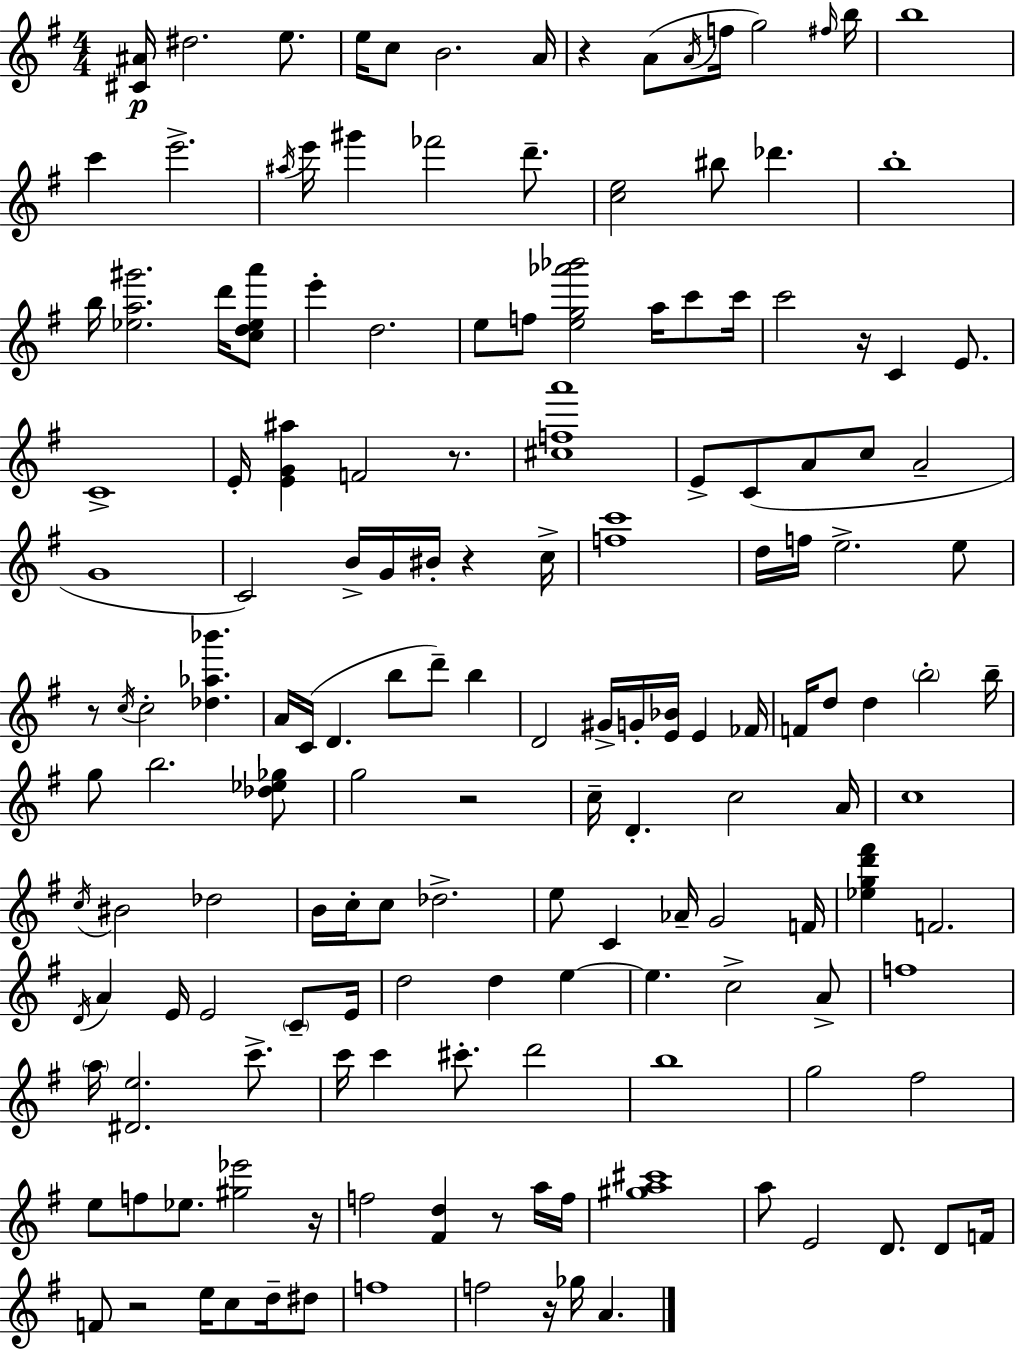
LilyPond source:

{
  \clef treble
  \numericTimeSignature
  \time 4/4
  \key g \major
  <cis' ais'>16\p dis''2. e''8. | e''16 c''8 b'2. a'16 | r4 a'8( \acciaccatura { a'16 } f''16 g''2) \grace { fis''16 } b''16 | b''1 | \break c'''4 e'''2.-> | \acciaccatura { ais''16 } e'''16 gis'''4 fes'''2 d'''8.-- | <c'' e''>2 bis''8 des'''4. | b''1-. | \break b''16 <ees'' a'' gis'''>2. d'''16 <c'' d'' ees'' a'''>8 | e'''4-. d''2. | e''8 f''8 <e'' g'' aes''' bes'''>2 a''16 c'''8 c'''16 | c'''2 r16 c'4 e'8. | \break c'1-> | e'16-. <e' g' ais''>4 f'2 r8. | <cis'' f'' a'''>1 | e'8-> c'8( a'8 c''8 a'2-- | \break g'1 | c'2) b'16-> g'16 bis'16-. r4 c''16-> | <f'' c'''>1 | d''16 f''16 e''2.-> e''8 | \break r8 \acciaccatura { c''16 } c''2-. <des'' aes'' bes'''>4. | a'16 c'16( d'4. b''8 d'''8--) b''4 | d'2 gis'16-> g'16-. <e' bes'>16 e'4 fes'16 | f'16 d''8 d''4 \parenthesize b''2-. b''16-- | \break g''8 b''2. <des'' ees'' ges''>8 | g''2 r2 | c''16-- d'4.-. c''2 a'16 | c''1 | \break \acciaccatura { c''16 } bis'2 des''2 | b'16 c''16-. c''8 des''2.-> | e''8 c'4 aes'16-- g'2 f'16 | <ees'' g'' d''' fis'''>4 f'2. | \break \acciaccatura { d'16 } a'4 e'16 e'2 \parenthesize c'8-- e'16 | d''2 d''4 e''4~ | e''4. c''2-> a'8-> | f''1 | \break \parenthesize a''16 <dis' e''>2. c'''8.-> | c'''16 c'''4 cis'''8.-. d'''2 | b''1 | g''2 fis''2 | \break e''8 f''8 ees''8. <gis'' ees'''>2 r16 | f''2 <fis' d''>4 r8 a''16 f''16 | <gis'' a'' cis'''>1 | a''8 e'2 d'8. d'8 f'16 | \break f'8 r2 e''16 c''8 d''16-- dis''8 | f''1 | f''2 r16 ges''16 a'4. | \bar "|."
}